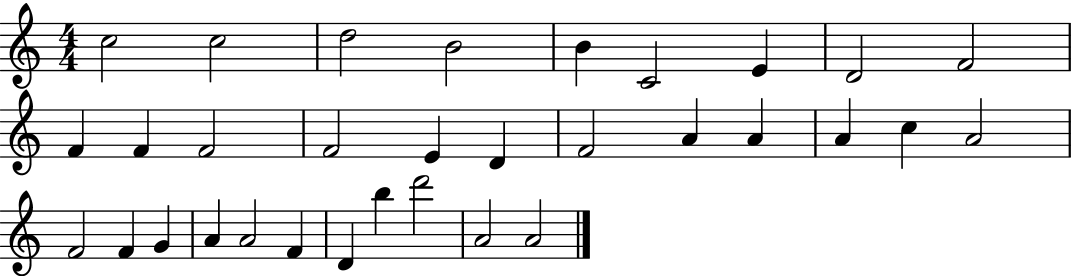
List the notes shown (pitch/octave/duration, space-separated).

C5/h C5/h D5/h B4/h B4/q C4/h E4/q D4/h F4/h F4/q F4/q F4/h F4/h E4/q D4/q F4/h A4/q A4/q A4/q C5/q A4/h F4/h F4/q G4/q A4/q A4/h F4/q D4/q B5/q D6/h A4/h A4/h